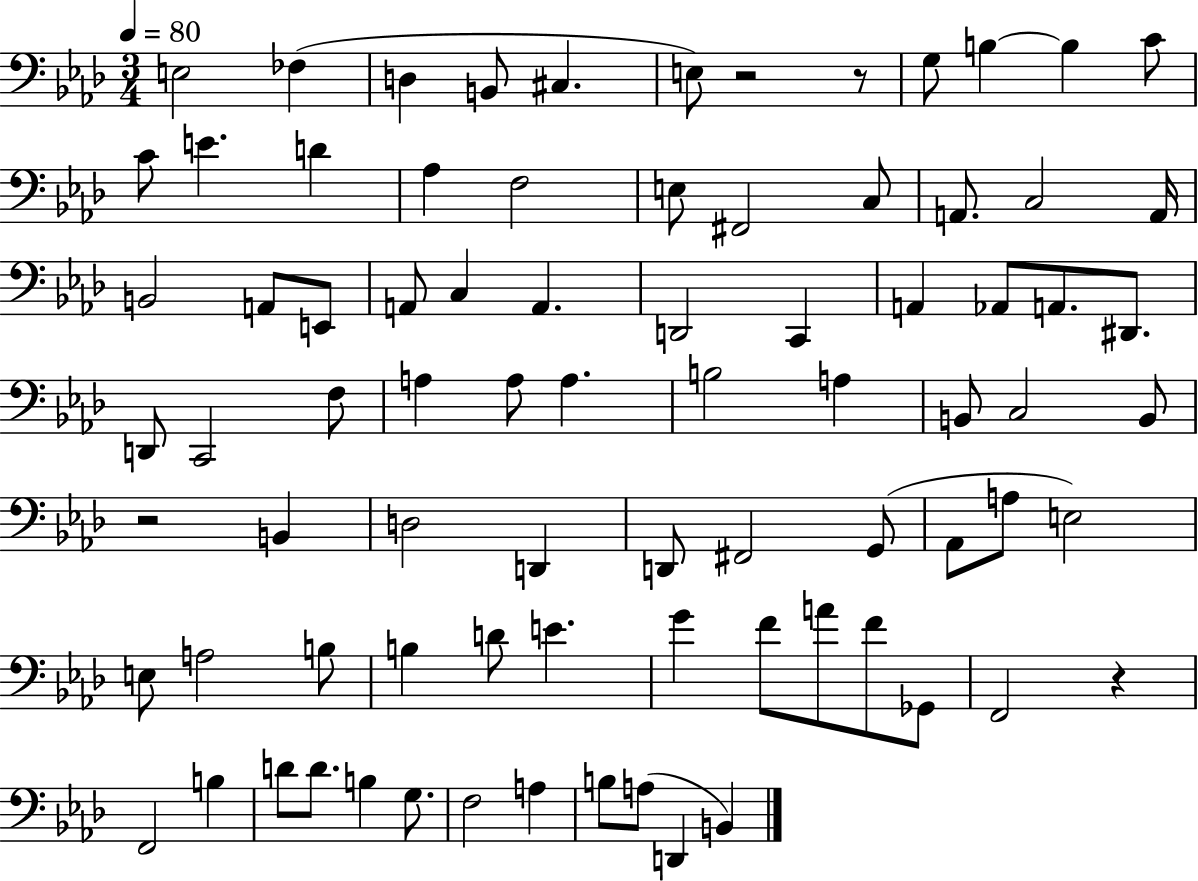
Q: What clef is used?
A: bass